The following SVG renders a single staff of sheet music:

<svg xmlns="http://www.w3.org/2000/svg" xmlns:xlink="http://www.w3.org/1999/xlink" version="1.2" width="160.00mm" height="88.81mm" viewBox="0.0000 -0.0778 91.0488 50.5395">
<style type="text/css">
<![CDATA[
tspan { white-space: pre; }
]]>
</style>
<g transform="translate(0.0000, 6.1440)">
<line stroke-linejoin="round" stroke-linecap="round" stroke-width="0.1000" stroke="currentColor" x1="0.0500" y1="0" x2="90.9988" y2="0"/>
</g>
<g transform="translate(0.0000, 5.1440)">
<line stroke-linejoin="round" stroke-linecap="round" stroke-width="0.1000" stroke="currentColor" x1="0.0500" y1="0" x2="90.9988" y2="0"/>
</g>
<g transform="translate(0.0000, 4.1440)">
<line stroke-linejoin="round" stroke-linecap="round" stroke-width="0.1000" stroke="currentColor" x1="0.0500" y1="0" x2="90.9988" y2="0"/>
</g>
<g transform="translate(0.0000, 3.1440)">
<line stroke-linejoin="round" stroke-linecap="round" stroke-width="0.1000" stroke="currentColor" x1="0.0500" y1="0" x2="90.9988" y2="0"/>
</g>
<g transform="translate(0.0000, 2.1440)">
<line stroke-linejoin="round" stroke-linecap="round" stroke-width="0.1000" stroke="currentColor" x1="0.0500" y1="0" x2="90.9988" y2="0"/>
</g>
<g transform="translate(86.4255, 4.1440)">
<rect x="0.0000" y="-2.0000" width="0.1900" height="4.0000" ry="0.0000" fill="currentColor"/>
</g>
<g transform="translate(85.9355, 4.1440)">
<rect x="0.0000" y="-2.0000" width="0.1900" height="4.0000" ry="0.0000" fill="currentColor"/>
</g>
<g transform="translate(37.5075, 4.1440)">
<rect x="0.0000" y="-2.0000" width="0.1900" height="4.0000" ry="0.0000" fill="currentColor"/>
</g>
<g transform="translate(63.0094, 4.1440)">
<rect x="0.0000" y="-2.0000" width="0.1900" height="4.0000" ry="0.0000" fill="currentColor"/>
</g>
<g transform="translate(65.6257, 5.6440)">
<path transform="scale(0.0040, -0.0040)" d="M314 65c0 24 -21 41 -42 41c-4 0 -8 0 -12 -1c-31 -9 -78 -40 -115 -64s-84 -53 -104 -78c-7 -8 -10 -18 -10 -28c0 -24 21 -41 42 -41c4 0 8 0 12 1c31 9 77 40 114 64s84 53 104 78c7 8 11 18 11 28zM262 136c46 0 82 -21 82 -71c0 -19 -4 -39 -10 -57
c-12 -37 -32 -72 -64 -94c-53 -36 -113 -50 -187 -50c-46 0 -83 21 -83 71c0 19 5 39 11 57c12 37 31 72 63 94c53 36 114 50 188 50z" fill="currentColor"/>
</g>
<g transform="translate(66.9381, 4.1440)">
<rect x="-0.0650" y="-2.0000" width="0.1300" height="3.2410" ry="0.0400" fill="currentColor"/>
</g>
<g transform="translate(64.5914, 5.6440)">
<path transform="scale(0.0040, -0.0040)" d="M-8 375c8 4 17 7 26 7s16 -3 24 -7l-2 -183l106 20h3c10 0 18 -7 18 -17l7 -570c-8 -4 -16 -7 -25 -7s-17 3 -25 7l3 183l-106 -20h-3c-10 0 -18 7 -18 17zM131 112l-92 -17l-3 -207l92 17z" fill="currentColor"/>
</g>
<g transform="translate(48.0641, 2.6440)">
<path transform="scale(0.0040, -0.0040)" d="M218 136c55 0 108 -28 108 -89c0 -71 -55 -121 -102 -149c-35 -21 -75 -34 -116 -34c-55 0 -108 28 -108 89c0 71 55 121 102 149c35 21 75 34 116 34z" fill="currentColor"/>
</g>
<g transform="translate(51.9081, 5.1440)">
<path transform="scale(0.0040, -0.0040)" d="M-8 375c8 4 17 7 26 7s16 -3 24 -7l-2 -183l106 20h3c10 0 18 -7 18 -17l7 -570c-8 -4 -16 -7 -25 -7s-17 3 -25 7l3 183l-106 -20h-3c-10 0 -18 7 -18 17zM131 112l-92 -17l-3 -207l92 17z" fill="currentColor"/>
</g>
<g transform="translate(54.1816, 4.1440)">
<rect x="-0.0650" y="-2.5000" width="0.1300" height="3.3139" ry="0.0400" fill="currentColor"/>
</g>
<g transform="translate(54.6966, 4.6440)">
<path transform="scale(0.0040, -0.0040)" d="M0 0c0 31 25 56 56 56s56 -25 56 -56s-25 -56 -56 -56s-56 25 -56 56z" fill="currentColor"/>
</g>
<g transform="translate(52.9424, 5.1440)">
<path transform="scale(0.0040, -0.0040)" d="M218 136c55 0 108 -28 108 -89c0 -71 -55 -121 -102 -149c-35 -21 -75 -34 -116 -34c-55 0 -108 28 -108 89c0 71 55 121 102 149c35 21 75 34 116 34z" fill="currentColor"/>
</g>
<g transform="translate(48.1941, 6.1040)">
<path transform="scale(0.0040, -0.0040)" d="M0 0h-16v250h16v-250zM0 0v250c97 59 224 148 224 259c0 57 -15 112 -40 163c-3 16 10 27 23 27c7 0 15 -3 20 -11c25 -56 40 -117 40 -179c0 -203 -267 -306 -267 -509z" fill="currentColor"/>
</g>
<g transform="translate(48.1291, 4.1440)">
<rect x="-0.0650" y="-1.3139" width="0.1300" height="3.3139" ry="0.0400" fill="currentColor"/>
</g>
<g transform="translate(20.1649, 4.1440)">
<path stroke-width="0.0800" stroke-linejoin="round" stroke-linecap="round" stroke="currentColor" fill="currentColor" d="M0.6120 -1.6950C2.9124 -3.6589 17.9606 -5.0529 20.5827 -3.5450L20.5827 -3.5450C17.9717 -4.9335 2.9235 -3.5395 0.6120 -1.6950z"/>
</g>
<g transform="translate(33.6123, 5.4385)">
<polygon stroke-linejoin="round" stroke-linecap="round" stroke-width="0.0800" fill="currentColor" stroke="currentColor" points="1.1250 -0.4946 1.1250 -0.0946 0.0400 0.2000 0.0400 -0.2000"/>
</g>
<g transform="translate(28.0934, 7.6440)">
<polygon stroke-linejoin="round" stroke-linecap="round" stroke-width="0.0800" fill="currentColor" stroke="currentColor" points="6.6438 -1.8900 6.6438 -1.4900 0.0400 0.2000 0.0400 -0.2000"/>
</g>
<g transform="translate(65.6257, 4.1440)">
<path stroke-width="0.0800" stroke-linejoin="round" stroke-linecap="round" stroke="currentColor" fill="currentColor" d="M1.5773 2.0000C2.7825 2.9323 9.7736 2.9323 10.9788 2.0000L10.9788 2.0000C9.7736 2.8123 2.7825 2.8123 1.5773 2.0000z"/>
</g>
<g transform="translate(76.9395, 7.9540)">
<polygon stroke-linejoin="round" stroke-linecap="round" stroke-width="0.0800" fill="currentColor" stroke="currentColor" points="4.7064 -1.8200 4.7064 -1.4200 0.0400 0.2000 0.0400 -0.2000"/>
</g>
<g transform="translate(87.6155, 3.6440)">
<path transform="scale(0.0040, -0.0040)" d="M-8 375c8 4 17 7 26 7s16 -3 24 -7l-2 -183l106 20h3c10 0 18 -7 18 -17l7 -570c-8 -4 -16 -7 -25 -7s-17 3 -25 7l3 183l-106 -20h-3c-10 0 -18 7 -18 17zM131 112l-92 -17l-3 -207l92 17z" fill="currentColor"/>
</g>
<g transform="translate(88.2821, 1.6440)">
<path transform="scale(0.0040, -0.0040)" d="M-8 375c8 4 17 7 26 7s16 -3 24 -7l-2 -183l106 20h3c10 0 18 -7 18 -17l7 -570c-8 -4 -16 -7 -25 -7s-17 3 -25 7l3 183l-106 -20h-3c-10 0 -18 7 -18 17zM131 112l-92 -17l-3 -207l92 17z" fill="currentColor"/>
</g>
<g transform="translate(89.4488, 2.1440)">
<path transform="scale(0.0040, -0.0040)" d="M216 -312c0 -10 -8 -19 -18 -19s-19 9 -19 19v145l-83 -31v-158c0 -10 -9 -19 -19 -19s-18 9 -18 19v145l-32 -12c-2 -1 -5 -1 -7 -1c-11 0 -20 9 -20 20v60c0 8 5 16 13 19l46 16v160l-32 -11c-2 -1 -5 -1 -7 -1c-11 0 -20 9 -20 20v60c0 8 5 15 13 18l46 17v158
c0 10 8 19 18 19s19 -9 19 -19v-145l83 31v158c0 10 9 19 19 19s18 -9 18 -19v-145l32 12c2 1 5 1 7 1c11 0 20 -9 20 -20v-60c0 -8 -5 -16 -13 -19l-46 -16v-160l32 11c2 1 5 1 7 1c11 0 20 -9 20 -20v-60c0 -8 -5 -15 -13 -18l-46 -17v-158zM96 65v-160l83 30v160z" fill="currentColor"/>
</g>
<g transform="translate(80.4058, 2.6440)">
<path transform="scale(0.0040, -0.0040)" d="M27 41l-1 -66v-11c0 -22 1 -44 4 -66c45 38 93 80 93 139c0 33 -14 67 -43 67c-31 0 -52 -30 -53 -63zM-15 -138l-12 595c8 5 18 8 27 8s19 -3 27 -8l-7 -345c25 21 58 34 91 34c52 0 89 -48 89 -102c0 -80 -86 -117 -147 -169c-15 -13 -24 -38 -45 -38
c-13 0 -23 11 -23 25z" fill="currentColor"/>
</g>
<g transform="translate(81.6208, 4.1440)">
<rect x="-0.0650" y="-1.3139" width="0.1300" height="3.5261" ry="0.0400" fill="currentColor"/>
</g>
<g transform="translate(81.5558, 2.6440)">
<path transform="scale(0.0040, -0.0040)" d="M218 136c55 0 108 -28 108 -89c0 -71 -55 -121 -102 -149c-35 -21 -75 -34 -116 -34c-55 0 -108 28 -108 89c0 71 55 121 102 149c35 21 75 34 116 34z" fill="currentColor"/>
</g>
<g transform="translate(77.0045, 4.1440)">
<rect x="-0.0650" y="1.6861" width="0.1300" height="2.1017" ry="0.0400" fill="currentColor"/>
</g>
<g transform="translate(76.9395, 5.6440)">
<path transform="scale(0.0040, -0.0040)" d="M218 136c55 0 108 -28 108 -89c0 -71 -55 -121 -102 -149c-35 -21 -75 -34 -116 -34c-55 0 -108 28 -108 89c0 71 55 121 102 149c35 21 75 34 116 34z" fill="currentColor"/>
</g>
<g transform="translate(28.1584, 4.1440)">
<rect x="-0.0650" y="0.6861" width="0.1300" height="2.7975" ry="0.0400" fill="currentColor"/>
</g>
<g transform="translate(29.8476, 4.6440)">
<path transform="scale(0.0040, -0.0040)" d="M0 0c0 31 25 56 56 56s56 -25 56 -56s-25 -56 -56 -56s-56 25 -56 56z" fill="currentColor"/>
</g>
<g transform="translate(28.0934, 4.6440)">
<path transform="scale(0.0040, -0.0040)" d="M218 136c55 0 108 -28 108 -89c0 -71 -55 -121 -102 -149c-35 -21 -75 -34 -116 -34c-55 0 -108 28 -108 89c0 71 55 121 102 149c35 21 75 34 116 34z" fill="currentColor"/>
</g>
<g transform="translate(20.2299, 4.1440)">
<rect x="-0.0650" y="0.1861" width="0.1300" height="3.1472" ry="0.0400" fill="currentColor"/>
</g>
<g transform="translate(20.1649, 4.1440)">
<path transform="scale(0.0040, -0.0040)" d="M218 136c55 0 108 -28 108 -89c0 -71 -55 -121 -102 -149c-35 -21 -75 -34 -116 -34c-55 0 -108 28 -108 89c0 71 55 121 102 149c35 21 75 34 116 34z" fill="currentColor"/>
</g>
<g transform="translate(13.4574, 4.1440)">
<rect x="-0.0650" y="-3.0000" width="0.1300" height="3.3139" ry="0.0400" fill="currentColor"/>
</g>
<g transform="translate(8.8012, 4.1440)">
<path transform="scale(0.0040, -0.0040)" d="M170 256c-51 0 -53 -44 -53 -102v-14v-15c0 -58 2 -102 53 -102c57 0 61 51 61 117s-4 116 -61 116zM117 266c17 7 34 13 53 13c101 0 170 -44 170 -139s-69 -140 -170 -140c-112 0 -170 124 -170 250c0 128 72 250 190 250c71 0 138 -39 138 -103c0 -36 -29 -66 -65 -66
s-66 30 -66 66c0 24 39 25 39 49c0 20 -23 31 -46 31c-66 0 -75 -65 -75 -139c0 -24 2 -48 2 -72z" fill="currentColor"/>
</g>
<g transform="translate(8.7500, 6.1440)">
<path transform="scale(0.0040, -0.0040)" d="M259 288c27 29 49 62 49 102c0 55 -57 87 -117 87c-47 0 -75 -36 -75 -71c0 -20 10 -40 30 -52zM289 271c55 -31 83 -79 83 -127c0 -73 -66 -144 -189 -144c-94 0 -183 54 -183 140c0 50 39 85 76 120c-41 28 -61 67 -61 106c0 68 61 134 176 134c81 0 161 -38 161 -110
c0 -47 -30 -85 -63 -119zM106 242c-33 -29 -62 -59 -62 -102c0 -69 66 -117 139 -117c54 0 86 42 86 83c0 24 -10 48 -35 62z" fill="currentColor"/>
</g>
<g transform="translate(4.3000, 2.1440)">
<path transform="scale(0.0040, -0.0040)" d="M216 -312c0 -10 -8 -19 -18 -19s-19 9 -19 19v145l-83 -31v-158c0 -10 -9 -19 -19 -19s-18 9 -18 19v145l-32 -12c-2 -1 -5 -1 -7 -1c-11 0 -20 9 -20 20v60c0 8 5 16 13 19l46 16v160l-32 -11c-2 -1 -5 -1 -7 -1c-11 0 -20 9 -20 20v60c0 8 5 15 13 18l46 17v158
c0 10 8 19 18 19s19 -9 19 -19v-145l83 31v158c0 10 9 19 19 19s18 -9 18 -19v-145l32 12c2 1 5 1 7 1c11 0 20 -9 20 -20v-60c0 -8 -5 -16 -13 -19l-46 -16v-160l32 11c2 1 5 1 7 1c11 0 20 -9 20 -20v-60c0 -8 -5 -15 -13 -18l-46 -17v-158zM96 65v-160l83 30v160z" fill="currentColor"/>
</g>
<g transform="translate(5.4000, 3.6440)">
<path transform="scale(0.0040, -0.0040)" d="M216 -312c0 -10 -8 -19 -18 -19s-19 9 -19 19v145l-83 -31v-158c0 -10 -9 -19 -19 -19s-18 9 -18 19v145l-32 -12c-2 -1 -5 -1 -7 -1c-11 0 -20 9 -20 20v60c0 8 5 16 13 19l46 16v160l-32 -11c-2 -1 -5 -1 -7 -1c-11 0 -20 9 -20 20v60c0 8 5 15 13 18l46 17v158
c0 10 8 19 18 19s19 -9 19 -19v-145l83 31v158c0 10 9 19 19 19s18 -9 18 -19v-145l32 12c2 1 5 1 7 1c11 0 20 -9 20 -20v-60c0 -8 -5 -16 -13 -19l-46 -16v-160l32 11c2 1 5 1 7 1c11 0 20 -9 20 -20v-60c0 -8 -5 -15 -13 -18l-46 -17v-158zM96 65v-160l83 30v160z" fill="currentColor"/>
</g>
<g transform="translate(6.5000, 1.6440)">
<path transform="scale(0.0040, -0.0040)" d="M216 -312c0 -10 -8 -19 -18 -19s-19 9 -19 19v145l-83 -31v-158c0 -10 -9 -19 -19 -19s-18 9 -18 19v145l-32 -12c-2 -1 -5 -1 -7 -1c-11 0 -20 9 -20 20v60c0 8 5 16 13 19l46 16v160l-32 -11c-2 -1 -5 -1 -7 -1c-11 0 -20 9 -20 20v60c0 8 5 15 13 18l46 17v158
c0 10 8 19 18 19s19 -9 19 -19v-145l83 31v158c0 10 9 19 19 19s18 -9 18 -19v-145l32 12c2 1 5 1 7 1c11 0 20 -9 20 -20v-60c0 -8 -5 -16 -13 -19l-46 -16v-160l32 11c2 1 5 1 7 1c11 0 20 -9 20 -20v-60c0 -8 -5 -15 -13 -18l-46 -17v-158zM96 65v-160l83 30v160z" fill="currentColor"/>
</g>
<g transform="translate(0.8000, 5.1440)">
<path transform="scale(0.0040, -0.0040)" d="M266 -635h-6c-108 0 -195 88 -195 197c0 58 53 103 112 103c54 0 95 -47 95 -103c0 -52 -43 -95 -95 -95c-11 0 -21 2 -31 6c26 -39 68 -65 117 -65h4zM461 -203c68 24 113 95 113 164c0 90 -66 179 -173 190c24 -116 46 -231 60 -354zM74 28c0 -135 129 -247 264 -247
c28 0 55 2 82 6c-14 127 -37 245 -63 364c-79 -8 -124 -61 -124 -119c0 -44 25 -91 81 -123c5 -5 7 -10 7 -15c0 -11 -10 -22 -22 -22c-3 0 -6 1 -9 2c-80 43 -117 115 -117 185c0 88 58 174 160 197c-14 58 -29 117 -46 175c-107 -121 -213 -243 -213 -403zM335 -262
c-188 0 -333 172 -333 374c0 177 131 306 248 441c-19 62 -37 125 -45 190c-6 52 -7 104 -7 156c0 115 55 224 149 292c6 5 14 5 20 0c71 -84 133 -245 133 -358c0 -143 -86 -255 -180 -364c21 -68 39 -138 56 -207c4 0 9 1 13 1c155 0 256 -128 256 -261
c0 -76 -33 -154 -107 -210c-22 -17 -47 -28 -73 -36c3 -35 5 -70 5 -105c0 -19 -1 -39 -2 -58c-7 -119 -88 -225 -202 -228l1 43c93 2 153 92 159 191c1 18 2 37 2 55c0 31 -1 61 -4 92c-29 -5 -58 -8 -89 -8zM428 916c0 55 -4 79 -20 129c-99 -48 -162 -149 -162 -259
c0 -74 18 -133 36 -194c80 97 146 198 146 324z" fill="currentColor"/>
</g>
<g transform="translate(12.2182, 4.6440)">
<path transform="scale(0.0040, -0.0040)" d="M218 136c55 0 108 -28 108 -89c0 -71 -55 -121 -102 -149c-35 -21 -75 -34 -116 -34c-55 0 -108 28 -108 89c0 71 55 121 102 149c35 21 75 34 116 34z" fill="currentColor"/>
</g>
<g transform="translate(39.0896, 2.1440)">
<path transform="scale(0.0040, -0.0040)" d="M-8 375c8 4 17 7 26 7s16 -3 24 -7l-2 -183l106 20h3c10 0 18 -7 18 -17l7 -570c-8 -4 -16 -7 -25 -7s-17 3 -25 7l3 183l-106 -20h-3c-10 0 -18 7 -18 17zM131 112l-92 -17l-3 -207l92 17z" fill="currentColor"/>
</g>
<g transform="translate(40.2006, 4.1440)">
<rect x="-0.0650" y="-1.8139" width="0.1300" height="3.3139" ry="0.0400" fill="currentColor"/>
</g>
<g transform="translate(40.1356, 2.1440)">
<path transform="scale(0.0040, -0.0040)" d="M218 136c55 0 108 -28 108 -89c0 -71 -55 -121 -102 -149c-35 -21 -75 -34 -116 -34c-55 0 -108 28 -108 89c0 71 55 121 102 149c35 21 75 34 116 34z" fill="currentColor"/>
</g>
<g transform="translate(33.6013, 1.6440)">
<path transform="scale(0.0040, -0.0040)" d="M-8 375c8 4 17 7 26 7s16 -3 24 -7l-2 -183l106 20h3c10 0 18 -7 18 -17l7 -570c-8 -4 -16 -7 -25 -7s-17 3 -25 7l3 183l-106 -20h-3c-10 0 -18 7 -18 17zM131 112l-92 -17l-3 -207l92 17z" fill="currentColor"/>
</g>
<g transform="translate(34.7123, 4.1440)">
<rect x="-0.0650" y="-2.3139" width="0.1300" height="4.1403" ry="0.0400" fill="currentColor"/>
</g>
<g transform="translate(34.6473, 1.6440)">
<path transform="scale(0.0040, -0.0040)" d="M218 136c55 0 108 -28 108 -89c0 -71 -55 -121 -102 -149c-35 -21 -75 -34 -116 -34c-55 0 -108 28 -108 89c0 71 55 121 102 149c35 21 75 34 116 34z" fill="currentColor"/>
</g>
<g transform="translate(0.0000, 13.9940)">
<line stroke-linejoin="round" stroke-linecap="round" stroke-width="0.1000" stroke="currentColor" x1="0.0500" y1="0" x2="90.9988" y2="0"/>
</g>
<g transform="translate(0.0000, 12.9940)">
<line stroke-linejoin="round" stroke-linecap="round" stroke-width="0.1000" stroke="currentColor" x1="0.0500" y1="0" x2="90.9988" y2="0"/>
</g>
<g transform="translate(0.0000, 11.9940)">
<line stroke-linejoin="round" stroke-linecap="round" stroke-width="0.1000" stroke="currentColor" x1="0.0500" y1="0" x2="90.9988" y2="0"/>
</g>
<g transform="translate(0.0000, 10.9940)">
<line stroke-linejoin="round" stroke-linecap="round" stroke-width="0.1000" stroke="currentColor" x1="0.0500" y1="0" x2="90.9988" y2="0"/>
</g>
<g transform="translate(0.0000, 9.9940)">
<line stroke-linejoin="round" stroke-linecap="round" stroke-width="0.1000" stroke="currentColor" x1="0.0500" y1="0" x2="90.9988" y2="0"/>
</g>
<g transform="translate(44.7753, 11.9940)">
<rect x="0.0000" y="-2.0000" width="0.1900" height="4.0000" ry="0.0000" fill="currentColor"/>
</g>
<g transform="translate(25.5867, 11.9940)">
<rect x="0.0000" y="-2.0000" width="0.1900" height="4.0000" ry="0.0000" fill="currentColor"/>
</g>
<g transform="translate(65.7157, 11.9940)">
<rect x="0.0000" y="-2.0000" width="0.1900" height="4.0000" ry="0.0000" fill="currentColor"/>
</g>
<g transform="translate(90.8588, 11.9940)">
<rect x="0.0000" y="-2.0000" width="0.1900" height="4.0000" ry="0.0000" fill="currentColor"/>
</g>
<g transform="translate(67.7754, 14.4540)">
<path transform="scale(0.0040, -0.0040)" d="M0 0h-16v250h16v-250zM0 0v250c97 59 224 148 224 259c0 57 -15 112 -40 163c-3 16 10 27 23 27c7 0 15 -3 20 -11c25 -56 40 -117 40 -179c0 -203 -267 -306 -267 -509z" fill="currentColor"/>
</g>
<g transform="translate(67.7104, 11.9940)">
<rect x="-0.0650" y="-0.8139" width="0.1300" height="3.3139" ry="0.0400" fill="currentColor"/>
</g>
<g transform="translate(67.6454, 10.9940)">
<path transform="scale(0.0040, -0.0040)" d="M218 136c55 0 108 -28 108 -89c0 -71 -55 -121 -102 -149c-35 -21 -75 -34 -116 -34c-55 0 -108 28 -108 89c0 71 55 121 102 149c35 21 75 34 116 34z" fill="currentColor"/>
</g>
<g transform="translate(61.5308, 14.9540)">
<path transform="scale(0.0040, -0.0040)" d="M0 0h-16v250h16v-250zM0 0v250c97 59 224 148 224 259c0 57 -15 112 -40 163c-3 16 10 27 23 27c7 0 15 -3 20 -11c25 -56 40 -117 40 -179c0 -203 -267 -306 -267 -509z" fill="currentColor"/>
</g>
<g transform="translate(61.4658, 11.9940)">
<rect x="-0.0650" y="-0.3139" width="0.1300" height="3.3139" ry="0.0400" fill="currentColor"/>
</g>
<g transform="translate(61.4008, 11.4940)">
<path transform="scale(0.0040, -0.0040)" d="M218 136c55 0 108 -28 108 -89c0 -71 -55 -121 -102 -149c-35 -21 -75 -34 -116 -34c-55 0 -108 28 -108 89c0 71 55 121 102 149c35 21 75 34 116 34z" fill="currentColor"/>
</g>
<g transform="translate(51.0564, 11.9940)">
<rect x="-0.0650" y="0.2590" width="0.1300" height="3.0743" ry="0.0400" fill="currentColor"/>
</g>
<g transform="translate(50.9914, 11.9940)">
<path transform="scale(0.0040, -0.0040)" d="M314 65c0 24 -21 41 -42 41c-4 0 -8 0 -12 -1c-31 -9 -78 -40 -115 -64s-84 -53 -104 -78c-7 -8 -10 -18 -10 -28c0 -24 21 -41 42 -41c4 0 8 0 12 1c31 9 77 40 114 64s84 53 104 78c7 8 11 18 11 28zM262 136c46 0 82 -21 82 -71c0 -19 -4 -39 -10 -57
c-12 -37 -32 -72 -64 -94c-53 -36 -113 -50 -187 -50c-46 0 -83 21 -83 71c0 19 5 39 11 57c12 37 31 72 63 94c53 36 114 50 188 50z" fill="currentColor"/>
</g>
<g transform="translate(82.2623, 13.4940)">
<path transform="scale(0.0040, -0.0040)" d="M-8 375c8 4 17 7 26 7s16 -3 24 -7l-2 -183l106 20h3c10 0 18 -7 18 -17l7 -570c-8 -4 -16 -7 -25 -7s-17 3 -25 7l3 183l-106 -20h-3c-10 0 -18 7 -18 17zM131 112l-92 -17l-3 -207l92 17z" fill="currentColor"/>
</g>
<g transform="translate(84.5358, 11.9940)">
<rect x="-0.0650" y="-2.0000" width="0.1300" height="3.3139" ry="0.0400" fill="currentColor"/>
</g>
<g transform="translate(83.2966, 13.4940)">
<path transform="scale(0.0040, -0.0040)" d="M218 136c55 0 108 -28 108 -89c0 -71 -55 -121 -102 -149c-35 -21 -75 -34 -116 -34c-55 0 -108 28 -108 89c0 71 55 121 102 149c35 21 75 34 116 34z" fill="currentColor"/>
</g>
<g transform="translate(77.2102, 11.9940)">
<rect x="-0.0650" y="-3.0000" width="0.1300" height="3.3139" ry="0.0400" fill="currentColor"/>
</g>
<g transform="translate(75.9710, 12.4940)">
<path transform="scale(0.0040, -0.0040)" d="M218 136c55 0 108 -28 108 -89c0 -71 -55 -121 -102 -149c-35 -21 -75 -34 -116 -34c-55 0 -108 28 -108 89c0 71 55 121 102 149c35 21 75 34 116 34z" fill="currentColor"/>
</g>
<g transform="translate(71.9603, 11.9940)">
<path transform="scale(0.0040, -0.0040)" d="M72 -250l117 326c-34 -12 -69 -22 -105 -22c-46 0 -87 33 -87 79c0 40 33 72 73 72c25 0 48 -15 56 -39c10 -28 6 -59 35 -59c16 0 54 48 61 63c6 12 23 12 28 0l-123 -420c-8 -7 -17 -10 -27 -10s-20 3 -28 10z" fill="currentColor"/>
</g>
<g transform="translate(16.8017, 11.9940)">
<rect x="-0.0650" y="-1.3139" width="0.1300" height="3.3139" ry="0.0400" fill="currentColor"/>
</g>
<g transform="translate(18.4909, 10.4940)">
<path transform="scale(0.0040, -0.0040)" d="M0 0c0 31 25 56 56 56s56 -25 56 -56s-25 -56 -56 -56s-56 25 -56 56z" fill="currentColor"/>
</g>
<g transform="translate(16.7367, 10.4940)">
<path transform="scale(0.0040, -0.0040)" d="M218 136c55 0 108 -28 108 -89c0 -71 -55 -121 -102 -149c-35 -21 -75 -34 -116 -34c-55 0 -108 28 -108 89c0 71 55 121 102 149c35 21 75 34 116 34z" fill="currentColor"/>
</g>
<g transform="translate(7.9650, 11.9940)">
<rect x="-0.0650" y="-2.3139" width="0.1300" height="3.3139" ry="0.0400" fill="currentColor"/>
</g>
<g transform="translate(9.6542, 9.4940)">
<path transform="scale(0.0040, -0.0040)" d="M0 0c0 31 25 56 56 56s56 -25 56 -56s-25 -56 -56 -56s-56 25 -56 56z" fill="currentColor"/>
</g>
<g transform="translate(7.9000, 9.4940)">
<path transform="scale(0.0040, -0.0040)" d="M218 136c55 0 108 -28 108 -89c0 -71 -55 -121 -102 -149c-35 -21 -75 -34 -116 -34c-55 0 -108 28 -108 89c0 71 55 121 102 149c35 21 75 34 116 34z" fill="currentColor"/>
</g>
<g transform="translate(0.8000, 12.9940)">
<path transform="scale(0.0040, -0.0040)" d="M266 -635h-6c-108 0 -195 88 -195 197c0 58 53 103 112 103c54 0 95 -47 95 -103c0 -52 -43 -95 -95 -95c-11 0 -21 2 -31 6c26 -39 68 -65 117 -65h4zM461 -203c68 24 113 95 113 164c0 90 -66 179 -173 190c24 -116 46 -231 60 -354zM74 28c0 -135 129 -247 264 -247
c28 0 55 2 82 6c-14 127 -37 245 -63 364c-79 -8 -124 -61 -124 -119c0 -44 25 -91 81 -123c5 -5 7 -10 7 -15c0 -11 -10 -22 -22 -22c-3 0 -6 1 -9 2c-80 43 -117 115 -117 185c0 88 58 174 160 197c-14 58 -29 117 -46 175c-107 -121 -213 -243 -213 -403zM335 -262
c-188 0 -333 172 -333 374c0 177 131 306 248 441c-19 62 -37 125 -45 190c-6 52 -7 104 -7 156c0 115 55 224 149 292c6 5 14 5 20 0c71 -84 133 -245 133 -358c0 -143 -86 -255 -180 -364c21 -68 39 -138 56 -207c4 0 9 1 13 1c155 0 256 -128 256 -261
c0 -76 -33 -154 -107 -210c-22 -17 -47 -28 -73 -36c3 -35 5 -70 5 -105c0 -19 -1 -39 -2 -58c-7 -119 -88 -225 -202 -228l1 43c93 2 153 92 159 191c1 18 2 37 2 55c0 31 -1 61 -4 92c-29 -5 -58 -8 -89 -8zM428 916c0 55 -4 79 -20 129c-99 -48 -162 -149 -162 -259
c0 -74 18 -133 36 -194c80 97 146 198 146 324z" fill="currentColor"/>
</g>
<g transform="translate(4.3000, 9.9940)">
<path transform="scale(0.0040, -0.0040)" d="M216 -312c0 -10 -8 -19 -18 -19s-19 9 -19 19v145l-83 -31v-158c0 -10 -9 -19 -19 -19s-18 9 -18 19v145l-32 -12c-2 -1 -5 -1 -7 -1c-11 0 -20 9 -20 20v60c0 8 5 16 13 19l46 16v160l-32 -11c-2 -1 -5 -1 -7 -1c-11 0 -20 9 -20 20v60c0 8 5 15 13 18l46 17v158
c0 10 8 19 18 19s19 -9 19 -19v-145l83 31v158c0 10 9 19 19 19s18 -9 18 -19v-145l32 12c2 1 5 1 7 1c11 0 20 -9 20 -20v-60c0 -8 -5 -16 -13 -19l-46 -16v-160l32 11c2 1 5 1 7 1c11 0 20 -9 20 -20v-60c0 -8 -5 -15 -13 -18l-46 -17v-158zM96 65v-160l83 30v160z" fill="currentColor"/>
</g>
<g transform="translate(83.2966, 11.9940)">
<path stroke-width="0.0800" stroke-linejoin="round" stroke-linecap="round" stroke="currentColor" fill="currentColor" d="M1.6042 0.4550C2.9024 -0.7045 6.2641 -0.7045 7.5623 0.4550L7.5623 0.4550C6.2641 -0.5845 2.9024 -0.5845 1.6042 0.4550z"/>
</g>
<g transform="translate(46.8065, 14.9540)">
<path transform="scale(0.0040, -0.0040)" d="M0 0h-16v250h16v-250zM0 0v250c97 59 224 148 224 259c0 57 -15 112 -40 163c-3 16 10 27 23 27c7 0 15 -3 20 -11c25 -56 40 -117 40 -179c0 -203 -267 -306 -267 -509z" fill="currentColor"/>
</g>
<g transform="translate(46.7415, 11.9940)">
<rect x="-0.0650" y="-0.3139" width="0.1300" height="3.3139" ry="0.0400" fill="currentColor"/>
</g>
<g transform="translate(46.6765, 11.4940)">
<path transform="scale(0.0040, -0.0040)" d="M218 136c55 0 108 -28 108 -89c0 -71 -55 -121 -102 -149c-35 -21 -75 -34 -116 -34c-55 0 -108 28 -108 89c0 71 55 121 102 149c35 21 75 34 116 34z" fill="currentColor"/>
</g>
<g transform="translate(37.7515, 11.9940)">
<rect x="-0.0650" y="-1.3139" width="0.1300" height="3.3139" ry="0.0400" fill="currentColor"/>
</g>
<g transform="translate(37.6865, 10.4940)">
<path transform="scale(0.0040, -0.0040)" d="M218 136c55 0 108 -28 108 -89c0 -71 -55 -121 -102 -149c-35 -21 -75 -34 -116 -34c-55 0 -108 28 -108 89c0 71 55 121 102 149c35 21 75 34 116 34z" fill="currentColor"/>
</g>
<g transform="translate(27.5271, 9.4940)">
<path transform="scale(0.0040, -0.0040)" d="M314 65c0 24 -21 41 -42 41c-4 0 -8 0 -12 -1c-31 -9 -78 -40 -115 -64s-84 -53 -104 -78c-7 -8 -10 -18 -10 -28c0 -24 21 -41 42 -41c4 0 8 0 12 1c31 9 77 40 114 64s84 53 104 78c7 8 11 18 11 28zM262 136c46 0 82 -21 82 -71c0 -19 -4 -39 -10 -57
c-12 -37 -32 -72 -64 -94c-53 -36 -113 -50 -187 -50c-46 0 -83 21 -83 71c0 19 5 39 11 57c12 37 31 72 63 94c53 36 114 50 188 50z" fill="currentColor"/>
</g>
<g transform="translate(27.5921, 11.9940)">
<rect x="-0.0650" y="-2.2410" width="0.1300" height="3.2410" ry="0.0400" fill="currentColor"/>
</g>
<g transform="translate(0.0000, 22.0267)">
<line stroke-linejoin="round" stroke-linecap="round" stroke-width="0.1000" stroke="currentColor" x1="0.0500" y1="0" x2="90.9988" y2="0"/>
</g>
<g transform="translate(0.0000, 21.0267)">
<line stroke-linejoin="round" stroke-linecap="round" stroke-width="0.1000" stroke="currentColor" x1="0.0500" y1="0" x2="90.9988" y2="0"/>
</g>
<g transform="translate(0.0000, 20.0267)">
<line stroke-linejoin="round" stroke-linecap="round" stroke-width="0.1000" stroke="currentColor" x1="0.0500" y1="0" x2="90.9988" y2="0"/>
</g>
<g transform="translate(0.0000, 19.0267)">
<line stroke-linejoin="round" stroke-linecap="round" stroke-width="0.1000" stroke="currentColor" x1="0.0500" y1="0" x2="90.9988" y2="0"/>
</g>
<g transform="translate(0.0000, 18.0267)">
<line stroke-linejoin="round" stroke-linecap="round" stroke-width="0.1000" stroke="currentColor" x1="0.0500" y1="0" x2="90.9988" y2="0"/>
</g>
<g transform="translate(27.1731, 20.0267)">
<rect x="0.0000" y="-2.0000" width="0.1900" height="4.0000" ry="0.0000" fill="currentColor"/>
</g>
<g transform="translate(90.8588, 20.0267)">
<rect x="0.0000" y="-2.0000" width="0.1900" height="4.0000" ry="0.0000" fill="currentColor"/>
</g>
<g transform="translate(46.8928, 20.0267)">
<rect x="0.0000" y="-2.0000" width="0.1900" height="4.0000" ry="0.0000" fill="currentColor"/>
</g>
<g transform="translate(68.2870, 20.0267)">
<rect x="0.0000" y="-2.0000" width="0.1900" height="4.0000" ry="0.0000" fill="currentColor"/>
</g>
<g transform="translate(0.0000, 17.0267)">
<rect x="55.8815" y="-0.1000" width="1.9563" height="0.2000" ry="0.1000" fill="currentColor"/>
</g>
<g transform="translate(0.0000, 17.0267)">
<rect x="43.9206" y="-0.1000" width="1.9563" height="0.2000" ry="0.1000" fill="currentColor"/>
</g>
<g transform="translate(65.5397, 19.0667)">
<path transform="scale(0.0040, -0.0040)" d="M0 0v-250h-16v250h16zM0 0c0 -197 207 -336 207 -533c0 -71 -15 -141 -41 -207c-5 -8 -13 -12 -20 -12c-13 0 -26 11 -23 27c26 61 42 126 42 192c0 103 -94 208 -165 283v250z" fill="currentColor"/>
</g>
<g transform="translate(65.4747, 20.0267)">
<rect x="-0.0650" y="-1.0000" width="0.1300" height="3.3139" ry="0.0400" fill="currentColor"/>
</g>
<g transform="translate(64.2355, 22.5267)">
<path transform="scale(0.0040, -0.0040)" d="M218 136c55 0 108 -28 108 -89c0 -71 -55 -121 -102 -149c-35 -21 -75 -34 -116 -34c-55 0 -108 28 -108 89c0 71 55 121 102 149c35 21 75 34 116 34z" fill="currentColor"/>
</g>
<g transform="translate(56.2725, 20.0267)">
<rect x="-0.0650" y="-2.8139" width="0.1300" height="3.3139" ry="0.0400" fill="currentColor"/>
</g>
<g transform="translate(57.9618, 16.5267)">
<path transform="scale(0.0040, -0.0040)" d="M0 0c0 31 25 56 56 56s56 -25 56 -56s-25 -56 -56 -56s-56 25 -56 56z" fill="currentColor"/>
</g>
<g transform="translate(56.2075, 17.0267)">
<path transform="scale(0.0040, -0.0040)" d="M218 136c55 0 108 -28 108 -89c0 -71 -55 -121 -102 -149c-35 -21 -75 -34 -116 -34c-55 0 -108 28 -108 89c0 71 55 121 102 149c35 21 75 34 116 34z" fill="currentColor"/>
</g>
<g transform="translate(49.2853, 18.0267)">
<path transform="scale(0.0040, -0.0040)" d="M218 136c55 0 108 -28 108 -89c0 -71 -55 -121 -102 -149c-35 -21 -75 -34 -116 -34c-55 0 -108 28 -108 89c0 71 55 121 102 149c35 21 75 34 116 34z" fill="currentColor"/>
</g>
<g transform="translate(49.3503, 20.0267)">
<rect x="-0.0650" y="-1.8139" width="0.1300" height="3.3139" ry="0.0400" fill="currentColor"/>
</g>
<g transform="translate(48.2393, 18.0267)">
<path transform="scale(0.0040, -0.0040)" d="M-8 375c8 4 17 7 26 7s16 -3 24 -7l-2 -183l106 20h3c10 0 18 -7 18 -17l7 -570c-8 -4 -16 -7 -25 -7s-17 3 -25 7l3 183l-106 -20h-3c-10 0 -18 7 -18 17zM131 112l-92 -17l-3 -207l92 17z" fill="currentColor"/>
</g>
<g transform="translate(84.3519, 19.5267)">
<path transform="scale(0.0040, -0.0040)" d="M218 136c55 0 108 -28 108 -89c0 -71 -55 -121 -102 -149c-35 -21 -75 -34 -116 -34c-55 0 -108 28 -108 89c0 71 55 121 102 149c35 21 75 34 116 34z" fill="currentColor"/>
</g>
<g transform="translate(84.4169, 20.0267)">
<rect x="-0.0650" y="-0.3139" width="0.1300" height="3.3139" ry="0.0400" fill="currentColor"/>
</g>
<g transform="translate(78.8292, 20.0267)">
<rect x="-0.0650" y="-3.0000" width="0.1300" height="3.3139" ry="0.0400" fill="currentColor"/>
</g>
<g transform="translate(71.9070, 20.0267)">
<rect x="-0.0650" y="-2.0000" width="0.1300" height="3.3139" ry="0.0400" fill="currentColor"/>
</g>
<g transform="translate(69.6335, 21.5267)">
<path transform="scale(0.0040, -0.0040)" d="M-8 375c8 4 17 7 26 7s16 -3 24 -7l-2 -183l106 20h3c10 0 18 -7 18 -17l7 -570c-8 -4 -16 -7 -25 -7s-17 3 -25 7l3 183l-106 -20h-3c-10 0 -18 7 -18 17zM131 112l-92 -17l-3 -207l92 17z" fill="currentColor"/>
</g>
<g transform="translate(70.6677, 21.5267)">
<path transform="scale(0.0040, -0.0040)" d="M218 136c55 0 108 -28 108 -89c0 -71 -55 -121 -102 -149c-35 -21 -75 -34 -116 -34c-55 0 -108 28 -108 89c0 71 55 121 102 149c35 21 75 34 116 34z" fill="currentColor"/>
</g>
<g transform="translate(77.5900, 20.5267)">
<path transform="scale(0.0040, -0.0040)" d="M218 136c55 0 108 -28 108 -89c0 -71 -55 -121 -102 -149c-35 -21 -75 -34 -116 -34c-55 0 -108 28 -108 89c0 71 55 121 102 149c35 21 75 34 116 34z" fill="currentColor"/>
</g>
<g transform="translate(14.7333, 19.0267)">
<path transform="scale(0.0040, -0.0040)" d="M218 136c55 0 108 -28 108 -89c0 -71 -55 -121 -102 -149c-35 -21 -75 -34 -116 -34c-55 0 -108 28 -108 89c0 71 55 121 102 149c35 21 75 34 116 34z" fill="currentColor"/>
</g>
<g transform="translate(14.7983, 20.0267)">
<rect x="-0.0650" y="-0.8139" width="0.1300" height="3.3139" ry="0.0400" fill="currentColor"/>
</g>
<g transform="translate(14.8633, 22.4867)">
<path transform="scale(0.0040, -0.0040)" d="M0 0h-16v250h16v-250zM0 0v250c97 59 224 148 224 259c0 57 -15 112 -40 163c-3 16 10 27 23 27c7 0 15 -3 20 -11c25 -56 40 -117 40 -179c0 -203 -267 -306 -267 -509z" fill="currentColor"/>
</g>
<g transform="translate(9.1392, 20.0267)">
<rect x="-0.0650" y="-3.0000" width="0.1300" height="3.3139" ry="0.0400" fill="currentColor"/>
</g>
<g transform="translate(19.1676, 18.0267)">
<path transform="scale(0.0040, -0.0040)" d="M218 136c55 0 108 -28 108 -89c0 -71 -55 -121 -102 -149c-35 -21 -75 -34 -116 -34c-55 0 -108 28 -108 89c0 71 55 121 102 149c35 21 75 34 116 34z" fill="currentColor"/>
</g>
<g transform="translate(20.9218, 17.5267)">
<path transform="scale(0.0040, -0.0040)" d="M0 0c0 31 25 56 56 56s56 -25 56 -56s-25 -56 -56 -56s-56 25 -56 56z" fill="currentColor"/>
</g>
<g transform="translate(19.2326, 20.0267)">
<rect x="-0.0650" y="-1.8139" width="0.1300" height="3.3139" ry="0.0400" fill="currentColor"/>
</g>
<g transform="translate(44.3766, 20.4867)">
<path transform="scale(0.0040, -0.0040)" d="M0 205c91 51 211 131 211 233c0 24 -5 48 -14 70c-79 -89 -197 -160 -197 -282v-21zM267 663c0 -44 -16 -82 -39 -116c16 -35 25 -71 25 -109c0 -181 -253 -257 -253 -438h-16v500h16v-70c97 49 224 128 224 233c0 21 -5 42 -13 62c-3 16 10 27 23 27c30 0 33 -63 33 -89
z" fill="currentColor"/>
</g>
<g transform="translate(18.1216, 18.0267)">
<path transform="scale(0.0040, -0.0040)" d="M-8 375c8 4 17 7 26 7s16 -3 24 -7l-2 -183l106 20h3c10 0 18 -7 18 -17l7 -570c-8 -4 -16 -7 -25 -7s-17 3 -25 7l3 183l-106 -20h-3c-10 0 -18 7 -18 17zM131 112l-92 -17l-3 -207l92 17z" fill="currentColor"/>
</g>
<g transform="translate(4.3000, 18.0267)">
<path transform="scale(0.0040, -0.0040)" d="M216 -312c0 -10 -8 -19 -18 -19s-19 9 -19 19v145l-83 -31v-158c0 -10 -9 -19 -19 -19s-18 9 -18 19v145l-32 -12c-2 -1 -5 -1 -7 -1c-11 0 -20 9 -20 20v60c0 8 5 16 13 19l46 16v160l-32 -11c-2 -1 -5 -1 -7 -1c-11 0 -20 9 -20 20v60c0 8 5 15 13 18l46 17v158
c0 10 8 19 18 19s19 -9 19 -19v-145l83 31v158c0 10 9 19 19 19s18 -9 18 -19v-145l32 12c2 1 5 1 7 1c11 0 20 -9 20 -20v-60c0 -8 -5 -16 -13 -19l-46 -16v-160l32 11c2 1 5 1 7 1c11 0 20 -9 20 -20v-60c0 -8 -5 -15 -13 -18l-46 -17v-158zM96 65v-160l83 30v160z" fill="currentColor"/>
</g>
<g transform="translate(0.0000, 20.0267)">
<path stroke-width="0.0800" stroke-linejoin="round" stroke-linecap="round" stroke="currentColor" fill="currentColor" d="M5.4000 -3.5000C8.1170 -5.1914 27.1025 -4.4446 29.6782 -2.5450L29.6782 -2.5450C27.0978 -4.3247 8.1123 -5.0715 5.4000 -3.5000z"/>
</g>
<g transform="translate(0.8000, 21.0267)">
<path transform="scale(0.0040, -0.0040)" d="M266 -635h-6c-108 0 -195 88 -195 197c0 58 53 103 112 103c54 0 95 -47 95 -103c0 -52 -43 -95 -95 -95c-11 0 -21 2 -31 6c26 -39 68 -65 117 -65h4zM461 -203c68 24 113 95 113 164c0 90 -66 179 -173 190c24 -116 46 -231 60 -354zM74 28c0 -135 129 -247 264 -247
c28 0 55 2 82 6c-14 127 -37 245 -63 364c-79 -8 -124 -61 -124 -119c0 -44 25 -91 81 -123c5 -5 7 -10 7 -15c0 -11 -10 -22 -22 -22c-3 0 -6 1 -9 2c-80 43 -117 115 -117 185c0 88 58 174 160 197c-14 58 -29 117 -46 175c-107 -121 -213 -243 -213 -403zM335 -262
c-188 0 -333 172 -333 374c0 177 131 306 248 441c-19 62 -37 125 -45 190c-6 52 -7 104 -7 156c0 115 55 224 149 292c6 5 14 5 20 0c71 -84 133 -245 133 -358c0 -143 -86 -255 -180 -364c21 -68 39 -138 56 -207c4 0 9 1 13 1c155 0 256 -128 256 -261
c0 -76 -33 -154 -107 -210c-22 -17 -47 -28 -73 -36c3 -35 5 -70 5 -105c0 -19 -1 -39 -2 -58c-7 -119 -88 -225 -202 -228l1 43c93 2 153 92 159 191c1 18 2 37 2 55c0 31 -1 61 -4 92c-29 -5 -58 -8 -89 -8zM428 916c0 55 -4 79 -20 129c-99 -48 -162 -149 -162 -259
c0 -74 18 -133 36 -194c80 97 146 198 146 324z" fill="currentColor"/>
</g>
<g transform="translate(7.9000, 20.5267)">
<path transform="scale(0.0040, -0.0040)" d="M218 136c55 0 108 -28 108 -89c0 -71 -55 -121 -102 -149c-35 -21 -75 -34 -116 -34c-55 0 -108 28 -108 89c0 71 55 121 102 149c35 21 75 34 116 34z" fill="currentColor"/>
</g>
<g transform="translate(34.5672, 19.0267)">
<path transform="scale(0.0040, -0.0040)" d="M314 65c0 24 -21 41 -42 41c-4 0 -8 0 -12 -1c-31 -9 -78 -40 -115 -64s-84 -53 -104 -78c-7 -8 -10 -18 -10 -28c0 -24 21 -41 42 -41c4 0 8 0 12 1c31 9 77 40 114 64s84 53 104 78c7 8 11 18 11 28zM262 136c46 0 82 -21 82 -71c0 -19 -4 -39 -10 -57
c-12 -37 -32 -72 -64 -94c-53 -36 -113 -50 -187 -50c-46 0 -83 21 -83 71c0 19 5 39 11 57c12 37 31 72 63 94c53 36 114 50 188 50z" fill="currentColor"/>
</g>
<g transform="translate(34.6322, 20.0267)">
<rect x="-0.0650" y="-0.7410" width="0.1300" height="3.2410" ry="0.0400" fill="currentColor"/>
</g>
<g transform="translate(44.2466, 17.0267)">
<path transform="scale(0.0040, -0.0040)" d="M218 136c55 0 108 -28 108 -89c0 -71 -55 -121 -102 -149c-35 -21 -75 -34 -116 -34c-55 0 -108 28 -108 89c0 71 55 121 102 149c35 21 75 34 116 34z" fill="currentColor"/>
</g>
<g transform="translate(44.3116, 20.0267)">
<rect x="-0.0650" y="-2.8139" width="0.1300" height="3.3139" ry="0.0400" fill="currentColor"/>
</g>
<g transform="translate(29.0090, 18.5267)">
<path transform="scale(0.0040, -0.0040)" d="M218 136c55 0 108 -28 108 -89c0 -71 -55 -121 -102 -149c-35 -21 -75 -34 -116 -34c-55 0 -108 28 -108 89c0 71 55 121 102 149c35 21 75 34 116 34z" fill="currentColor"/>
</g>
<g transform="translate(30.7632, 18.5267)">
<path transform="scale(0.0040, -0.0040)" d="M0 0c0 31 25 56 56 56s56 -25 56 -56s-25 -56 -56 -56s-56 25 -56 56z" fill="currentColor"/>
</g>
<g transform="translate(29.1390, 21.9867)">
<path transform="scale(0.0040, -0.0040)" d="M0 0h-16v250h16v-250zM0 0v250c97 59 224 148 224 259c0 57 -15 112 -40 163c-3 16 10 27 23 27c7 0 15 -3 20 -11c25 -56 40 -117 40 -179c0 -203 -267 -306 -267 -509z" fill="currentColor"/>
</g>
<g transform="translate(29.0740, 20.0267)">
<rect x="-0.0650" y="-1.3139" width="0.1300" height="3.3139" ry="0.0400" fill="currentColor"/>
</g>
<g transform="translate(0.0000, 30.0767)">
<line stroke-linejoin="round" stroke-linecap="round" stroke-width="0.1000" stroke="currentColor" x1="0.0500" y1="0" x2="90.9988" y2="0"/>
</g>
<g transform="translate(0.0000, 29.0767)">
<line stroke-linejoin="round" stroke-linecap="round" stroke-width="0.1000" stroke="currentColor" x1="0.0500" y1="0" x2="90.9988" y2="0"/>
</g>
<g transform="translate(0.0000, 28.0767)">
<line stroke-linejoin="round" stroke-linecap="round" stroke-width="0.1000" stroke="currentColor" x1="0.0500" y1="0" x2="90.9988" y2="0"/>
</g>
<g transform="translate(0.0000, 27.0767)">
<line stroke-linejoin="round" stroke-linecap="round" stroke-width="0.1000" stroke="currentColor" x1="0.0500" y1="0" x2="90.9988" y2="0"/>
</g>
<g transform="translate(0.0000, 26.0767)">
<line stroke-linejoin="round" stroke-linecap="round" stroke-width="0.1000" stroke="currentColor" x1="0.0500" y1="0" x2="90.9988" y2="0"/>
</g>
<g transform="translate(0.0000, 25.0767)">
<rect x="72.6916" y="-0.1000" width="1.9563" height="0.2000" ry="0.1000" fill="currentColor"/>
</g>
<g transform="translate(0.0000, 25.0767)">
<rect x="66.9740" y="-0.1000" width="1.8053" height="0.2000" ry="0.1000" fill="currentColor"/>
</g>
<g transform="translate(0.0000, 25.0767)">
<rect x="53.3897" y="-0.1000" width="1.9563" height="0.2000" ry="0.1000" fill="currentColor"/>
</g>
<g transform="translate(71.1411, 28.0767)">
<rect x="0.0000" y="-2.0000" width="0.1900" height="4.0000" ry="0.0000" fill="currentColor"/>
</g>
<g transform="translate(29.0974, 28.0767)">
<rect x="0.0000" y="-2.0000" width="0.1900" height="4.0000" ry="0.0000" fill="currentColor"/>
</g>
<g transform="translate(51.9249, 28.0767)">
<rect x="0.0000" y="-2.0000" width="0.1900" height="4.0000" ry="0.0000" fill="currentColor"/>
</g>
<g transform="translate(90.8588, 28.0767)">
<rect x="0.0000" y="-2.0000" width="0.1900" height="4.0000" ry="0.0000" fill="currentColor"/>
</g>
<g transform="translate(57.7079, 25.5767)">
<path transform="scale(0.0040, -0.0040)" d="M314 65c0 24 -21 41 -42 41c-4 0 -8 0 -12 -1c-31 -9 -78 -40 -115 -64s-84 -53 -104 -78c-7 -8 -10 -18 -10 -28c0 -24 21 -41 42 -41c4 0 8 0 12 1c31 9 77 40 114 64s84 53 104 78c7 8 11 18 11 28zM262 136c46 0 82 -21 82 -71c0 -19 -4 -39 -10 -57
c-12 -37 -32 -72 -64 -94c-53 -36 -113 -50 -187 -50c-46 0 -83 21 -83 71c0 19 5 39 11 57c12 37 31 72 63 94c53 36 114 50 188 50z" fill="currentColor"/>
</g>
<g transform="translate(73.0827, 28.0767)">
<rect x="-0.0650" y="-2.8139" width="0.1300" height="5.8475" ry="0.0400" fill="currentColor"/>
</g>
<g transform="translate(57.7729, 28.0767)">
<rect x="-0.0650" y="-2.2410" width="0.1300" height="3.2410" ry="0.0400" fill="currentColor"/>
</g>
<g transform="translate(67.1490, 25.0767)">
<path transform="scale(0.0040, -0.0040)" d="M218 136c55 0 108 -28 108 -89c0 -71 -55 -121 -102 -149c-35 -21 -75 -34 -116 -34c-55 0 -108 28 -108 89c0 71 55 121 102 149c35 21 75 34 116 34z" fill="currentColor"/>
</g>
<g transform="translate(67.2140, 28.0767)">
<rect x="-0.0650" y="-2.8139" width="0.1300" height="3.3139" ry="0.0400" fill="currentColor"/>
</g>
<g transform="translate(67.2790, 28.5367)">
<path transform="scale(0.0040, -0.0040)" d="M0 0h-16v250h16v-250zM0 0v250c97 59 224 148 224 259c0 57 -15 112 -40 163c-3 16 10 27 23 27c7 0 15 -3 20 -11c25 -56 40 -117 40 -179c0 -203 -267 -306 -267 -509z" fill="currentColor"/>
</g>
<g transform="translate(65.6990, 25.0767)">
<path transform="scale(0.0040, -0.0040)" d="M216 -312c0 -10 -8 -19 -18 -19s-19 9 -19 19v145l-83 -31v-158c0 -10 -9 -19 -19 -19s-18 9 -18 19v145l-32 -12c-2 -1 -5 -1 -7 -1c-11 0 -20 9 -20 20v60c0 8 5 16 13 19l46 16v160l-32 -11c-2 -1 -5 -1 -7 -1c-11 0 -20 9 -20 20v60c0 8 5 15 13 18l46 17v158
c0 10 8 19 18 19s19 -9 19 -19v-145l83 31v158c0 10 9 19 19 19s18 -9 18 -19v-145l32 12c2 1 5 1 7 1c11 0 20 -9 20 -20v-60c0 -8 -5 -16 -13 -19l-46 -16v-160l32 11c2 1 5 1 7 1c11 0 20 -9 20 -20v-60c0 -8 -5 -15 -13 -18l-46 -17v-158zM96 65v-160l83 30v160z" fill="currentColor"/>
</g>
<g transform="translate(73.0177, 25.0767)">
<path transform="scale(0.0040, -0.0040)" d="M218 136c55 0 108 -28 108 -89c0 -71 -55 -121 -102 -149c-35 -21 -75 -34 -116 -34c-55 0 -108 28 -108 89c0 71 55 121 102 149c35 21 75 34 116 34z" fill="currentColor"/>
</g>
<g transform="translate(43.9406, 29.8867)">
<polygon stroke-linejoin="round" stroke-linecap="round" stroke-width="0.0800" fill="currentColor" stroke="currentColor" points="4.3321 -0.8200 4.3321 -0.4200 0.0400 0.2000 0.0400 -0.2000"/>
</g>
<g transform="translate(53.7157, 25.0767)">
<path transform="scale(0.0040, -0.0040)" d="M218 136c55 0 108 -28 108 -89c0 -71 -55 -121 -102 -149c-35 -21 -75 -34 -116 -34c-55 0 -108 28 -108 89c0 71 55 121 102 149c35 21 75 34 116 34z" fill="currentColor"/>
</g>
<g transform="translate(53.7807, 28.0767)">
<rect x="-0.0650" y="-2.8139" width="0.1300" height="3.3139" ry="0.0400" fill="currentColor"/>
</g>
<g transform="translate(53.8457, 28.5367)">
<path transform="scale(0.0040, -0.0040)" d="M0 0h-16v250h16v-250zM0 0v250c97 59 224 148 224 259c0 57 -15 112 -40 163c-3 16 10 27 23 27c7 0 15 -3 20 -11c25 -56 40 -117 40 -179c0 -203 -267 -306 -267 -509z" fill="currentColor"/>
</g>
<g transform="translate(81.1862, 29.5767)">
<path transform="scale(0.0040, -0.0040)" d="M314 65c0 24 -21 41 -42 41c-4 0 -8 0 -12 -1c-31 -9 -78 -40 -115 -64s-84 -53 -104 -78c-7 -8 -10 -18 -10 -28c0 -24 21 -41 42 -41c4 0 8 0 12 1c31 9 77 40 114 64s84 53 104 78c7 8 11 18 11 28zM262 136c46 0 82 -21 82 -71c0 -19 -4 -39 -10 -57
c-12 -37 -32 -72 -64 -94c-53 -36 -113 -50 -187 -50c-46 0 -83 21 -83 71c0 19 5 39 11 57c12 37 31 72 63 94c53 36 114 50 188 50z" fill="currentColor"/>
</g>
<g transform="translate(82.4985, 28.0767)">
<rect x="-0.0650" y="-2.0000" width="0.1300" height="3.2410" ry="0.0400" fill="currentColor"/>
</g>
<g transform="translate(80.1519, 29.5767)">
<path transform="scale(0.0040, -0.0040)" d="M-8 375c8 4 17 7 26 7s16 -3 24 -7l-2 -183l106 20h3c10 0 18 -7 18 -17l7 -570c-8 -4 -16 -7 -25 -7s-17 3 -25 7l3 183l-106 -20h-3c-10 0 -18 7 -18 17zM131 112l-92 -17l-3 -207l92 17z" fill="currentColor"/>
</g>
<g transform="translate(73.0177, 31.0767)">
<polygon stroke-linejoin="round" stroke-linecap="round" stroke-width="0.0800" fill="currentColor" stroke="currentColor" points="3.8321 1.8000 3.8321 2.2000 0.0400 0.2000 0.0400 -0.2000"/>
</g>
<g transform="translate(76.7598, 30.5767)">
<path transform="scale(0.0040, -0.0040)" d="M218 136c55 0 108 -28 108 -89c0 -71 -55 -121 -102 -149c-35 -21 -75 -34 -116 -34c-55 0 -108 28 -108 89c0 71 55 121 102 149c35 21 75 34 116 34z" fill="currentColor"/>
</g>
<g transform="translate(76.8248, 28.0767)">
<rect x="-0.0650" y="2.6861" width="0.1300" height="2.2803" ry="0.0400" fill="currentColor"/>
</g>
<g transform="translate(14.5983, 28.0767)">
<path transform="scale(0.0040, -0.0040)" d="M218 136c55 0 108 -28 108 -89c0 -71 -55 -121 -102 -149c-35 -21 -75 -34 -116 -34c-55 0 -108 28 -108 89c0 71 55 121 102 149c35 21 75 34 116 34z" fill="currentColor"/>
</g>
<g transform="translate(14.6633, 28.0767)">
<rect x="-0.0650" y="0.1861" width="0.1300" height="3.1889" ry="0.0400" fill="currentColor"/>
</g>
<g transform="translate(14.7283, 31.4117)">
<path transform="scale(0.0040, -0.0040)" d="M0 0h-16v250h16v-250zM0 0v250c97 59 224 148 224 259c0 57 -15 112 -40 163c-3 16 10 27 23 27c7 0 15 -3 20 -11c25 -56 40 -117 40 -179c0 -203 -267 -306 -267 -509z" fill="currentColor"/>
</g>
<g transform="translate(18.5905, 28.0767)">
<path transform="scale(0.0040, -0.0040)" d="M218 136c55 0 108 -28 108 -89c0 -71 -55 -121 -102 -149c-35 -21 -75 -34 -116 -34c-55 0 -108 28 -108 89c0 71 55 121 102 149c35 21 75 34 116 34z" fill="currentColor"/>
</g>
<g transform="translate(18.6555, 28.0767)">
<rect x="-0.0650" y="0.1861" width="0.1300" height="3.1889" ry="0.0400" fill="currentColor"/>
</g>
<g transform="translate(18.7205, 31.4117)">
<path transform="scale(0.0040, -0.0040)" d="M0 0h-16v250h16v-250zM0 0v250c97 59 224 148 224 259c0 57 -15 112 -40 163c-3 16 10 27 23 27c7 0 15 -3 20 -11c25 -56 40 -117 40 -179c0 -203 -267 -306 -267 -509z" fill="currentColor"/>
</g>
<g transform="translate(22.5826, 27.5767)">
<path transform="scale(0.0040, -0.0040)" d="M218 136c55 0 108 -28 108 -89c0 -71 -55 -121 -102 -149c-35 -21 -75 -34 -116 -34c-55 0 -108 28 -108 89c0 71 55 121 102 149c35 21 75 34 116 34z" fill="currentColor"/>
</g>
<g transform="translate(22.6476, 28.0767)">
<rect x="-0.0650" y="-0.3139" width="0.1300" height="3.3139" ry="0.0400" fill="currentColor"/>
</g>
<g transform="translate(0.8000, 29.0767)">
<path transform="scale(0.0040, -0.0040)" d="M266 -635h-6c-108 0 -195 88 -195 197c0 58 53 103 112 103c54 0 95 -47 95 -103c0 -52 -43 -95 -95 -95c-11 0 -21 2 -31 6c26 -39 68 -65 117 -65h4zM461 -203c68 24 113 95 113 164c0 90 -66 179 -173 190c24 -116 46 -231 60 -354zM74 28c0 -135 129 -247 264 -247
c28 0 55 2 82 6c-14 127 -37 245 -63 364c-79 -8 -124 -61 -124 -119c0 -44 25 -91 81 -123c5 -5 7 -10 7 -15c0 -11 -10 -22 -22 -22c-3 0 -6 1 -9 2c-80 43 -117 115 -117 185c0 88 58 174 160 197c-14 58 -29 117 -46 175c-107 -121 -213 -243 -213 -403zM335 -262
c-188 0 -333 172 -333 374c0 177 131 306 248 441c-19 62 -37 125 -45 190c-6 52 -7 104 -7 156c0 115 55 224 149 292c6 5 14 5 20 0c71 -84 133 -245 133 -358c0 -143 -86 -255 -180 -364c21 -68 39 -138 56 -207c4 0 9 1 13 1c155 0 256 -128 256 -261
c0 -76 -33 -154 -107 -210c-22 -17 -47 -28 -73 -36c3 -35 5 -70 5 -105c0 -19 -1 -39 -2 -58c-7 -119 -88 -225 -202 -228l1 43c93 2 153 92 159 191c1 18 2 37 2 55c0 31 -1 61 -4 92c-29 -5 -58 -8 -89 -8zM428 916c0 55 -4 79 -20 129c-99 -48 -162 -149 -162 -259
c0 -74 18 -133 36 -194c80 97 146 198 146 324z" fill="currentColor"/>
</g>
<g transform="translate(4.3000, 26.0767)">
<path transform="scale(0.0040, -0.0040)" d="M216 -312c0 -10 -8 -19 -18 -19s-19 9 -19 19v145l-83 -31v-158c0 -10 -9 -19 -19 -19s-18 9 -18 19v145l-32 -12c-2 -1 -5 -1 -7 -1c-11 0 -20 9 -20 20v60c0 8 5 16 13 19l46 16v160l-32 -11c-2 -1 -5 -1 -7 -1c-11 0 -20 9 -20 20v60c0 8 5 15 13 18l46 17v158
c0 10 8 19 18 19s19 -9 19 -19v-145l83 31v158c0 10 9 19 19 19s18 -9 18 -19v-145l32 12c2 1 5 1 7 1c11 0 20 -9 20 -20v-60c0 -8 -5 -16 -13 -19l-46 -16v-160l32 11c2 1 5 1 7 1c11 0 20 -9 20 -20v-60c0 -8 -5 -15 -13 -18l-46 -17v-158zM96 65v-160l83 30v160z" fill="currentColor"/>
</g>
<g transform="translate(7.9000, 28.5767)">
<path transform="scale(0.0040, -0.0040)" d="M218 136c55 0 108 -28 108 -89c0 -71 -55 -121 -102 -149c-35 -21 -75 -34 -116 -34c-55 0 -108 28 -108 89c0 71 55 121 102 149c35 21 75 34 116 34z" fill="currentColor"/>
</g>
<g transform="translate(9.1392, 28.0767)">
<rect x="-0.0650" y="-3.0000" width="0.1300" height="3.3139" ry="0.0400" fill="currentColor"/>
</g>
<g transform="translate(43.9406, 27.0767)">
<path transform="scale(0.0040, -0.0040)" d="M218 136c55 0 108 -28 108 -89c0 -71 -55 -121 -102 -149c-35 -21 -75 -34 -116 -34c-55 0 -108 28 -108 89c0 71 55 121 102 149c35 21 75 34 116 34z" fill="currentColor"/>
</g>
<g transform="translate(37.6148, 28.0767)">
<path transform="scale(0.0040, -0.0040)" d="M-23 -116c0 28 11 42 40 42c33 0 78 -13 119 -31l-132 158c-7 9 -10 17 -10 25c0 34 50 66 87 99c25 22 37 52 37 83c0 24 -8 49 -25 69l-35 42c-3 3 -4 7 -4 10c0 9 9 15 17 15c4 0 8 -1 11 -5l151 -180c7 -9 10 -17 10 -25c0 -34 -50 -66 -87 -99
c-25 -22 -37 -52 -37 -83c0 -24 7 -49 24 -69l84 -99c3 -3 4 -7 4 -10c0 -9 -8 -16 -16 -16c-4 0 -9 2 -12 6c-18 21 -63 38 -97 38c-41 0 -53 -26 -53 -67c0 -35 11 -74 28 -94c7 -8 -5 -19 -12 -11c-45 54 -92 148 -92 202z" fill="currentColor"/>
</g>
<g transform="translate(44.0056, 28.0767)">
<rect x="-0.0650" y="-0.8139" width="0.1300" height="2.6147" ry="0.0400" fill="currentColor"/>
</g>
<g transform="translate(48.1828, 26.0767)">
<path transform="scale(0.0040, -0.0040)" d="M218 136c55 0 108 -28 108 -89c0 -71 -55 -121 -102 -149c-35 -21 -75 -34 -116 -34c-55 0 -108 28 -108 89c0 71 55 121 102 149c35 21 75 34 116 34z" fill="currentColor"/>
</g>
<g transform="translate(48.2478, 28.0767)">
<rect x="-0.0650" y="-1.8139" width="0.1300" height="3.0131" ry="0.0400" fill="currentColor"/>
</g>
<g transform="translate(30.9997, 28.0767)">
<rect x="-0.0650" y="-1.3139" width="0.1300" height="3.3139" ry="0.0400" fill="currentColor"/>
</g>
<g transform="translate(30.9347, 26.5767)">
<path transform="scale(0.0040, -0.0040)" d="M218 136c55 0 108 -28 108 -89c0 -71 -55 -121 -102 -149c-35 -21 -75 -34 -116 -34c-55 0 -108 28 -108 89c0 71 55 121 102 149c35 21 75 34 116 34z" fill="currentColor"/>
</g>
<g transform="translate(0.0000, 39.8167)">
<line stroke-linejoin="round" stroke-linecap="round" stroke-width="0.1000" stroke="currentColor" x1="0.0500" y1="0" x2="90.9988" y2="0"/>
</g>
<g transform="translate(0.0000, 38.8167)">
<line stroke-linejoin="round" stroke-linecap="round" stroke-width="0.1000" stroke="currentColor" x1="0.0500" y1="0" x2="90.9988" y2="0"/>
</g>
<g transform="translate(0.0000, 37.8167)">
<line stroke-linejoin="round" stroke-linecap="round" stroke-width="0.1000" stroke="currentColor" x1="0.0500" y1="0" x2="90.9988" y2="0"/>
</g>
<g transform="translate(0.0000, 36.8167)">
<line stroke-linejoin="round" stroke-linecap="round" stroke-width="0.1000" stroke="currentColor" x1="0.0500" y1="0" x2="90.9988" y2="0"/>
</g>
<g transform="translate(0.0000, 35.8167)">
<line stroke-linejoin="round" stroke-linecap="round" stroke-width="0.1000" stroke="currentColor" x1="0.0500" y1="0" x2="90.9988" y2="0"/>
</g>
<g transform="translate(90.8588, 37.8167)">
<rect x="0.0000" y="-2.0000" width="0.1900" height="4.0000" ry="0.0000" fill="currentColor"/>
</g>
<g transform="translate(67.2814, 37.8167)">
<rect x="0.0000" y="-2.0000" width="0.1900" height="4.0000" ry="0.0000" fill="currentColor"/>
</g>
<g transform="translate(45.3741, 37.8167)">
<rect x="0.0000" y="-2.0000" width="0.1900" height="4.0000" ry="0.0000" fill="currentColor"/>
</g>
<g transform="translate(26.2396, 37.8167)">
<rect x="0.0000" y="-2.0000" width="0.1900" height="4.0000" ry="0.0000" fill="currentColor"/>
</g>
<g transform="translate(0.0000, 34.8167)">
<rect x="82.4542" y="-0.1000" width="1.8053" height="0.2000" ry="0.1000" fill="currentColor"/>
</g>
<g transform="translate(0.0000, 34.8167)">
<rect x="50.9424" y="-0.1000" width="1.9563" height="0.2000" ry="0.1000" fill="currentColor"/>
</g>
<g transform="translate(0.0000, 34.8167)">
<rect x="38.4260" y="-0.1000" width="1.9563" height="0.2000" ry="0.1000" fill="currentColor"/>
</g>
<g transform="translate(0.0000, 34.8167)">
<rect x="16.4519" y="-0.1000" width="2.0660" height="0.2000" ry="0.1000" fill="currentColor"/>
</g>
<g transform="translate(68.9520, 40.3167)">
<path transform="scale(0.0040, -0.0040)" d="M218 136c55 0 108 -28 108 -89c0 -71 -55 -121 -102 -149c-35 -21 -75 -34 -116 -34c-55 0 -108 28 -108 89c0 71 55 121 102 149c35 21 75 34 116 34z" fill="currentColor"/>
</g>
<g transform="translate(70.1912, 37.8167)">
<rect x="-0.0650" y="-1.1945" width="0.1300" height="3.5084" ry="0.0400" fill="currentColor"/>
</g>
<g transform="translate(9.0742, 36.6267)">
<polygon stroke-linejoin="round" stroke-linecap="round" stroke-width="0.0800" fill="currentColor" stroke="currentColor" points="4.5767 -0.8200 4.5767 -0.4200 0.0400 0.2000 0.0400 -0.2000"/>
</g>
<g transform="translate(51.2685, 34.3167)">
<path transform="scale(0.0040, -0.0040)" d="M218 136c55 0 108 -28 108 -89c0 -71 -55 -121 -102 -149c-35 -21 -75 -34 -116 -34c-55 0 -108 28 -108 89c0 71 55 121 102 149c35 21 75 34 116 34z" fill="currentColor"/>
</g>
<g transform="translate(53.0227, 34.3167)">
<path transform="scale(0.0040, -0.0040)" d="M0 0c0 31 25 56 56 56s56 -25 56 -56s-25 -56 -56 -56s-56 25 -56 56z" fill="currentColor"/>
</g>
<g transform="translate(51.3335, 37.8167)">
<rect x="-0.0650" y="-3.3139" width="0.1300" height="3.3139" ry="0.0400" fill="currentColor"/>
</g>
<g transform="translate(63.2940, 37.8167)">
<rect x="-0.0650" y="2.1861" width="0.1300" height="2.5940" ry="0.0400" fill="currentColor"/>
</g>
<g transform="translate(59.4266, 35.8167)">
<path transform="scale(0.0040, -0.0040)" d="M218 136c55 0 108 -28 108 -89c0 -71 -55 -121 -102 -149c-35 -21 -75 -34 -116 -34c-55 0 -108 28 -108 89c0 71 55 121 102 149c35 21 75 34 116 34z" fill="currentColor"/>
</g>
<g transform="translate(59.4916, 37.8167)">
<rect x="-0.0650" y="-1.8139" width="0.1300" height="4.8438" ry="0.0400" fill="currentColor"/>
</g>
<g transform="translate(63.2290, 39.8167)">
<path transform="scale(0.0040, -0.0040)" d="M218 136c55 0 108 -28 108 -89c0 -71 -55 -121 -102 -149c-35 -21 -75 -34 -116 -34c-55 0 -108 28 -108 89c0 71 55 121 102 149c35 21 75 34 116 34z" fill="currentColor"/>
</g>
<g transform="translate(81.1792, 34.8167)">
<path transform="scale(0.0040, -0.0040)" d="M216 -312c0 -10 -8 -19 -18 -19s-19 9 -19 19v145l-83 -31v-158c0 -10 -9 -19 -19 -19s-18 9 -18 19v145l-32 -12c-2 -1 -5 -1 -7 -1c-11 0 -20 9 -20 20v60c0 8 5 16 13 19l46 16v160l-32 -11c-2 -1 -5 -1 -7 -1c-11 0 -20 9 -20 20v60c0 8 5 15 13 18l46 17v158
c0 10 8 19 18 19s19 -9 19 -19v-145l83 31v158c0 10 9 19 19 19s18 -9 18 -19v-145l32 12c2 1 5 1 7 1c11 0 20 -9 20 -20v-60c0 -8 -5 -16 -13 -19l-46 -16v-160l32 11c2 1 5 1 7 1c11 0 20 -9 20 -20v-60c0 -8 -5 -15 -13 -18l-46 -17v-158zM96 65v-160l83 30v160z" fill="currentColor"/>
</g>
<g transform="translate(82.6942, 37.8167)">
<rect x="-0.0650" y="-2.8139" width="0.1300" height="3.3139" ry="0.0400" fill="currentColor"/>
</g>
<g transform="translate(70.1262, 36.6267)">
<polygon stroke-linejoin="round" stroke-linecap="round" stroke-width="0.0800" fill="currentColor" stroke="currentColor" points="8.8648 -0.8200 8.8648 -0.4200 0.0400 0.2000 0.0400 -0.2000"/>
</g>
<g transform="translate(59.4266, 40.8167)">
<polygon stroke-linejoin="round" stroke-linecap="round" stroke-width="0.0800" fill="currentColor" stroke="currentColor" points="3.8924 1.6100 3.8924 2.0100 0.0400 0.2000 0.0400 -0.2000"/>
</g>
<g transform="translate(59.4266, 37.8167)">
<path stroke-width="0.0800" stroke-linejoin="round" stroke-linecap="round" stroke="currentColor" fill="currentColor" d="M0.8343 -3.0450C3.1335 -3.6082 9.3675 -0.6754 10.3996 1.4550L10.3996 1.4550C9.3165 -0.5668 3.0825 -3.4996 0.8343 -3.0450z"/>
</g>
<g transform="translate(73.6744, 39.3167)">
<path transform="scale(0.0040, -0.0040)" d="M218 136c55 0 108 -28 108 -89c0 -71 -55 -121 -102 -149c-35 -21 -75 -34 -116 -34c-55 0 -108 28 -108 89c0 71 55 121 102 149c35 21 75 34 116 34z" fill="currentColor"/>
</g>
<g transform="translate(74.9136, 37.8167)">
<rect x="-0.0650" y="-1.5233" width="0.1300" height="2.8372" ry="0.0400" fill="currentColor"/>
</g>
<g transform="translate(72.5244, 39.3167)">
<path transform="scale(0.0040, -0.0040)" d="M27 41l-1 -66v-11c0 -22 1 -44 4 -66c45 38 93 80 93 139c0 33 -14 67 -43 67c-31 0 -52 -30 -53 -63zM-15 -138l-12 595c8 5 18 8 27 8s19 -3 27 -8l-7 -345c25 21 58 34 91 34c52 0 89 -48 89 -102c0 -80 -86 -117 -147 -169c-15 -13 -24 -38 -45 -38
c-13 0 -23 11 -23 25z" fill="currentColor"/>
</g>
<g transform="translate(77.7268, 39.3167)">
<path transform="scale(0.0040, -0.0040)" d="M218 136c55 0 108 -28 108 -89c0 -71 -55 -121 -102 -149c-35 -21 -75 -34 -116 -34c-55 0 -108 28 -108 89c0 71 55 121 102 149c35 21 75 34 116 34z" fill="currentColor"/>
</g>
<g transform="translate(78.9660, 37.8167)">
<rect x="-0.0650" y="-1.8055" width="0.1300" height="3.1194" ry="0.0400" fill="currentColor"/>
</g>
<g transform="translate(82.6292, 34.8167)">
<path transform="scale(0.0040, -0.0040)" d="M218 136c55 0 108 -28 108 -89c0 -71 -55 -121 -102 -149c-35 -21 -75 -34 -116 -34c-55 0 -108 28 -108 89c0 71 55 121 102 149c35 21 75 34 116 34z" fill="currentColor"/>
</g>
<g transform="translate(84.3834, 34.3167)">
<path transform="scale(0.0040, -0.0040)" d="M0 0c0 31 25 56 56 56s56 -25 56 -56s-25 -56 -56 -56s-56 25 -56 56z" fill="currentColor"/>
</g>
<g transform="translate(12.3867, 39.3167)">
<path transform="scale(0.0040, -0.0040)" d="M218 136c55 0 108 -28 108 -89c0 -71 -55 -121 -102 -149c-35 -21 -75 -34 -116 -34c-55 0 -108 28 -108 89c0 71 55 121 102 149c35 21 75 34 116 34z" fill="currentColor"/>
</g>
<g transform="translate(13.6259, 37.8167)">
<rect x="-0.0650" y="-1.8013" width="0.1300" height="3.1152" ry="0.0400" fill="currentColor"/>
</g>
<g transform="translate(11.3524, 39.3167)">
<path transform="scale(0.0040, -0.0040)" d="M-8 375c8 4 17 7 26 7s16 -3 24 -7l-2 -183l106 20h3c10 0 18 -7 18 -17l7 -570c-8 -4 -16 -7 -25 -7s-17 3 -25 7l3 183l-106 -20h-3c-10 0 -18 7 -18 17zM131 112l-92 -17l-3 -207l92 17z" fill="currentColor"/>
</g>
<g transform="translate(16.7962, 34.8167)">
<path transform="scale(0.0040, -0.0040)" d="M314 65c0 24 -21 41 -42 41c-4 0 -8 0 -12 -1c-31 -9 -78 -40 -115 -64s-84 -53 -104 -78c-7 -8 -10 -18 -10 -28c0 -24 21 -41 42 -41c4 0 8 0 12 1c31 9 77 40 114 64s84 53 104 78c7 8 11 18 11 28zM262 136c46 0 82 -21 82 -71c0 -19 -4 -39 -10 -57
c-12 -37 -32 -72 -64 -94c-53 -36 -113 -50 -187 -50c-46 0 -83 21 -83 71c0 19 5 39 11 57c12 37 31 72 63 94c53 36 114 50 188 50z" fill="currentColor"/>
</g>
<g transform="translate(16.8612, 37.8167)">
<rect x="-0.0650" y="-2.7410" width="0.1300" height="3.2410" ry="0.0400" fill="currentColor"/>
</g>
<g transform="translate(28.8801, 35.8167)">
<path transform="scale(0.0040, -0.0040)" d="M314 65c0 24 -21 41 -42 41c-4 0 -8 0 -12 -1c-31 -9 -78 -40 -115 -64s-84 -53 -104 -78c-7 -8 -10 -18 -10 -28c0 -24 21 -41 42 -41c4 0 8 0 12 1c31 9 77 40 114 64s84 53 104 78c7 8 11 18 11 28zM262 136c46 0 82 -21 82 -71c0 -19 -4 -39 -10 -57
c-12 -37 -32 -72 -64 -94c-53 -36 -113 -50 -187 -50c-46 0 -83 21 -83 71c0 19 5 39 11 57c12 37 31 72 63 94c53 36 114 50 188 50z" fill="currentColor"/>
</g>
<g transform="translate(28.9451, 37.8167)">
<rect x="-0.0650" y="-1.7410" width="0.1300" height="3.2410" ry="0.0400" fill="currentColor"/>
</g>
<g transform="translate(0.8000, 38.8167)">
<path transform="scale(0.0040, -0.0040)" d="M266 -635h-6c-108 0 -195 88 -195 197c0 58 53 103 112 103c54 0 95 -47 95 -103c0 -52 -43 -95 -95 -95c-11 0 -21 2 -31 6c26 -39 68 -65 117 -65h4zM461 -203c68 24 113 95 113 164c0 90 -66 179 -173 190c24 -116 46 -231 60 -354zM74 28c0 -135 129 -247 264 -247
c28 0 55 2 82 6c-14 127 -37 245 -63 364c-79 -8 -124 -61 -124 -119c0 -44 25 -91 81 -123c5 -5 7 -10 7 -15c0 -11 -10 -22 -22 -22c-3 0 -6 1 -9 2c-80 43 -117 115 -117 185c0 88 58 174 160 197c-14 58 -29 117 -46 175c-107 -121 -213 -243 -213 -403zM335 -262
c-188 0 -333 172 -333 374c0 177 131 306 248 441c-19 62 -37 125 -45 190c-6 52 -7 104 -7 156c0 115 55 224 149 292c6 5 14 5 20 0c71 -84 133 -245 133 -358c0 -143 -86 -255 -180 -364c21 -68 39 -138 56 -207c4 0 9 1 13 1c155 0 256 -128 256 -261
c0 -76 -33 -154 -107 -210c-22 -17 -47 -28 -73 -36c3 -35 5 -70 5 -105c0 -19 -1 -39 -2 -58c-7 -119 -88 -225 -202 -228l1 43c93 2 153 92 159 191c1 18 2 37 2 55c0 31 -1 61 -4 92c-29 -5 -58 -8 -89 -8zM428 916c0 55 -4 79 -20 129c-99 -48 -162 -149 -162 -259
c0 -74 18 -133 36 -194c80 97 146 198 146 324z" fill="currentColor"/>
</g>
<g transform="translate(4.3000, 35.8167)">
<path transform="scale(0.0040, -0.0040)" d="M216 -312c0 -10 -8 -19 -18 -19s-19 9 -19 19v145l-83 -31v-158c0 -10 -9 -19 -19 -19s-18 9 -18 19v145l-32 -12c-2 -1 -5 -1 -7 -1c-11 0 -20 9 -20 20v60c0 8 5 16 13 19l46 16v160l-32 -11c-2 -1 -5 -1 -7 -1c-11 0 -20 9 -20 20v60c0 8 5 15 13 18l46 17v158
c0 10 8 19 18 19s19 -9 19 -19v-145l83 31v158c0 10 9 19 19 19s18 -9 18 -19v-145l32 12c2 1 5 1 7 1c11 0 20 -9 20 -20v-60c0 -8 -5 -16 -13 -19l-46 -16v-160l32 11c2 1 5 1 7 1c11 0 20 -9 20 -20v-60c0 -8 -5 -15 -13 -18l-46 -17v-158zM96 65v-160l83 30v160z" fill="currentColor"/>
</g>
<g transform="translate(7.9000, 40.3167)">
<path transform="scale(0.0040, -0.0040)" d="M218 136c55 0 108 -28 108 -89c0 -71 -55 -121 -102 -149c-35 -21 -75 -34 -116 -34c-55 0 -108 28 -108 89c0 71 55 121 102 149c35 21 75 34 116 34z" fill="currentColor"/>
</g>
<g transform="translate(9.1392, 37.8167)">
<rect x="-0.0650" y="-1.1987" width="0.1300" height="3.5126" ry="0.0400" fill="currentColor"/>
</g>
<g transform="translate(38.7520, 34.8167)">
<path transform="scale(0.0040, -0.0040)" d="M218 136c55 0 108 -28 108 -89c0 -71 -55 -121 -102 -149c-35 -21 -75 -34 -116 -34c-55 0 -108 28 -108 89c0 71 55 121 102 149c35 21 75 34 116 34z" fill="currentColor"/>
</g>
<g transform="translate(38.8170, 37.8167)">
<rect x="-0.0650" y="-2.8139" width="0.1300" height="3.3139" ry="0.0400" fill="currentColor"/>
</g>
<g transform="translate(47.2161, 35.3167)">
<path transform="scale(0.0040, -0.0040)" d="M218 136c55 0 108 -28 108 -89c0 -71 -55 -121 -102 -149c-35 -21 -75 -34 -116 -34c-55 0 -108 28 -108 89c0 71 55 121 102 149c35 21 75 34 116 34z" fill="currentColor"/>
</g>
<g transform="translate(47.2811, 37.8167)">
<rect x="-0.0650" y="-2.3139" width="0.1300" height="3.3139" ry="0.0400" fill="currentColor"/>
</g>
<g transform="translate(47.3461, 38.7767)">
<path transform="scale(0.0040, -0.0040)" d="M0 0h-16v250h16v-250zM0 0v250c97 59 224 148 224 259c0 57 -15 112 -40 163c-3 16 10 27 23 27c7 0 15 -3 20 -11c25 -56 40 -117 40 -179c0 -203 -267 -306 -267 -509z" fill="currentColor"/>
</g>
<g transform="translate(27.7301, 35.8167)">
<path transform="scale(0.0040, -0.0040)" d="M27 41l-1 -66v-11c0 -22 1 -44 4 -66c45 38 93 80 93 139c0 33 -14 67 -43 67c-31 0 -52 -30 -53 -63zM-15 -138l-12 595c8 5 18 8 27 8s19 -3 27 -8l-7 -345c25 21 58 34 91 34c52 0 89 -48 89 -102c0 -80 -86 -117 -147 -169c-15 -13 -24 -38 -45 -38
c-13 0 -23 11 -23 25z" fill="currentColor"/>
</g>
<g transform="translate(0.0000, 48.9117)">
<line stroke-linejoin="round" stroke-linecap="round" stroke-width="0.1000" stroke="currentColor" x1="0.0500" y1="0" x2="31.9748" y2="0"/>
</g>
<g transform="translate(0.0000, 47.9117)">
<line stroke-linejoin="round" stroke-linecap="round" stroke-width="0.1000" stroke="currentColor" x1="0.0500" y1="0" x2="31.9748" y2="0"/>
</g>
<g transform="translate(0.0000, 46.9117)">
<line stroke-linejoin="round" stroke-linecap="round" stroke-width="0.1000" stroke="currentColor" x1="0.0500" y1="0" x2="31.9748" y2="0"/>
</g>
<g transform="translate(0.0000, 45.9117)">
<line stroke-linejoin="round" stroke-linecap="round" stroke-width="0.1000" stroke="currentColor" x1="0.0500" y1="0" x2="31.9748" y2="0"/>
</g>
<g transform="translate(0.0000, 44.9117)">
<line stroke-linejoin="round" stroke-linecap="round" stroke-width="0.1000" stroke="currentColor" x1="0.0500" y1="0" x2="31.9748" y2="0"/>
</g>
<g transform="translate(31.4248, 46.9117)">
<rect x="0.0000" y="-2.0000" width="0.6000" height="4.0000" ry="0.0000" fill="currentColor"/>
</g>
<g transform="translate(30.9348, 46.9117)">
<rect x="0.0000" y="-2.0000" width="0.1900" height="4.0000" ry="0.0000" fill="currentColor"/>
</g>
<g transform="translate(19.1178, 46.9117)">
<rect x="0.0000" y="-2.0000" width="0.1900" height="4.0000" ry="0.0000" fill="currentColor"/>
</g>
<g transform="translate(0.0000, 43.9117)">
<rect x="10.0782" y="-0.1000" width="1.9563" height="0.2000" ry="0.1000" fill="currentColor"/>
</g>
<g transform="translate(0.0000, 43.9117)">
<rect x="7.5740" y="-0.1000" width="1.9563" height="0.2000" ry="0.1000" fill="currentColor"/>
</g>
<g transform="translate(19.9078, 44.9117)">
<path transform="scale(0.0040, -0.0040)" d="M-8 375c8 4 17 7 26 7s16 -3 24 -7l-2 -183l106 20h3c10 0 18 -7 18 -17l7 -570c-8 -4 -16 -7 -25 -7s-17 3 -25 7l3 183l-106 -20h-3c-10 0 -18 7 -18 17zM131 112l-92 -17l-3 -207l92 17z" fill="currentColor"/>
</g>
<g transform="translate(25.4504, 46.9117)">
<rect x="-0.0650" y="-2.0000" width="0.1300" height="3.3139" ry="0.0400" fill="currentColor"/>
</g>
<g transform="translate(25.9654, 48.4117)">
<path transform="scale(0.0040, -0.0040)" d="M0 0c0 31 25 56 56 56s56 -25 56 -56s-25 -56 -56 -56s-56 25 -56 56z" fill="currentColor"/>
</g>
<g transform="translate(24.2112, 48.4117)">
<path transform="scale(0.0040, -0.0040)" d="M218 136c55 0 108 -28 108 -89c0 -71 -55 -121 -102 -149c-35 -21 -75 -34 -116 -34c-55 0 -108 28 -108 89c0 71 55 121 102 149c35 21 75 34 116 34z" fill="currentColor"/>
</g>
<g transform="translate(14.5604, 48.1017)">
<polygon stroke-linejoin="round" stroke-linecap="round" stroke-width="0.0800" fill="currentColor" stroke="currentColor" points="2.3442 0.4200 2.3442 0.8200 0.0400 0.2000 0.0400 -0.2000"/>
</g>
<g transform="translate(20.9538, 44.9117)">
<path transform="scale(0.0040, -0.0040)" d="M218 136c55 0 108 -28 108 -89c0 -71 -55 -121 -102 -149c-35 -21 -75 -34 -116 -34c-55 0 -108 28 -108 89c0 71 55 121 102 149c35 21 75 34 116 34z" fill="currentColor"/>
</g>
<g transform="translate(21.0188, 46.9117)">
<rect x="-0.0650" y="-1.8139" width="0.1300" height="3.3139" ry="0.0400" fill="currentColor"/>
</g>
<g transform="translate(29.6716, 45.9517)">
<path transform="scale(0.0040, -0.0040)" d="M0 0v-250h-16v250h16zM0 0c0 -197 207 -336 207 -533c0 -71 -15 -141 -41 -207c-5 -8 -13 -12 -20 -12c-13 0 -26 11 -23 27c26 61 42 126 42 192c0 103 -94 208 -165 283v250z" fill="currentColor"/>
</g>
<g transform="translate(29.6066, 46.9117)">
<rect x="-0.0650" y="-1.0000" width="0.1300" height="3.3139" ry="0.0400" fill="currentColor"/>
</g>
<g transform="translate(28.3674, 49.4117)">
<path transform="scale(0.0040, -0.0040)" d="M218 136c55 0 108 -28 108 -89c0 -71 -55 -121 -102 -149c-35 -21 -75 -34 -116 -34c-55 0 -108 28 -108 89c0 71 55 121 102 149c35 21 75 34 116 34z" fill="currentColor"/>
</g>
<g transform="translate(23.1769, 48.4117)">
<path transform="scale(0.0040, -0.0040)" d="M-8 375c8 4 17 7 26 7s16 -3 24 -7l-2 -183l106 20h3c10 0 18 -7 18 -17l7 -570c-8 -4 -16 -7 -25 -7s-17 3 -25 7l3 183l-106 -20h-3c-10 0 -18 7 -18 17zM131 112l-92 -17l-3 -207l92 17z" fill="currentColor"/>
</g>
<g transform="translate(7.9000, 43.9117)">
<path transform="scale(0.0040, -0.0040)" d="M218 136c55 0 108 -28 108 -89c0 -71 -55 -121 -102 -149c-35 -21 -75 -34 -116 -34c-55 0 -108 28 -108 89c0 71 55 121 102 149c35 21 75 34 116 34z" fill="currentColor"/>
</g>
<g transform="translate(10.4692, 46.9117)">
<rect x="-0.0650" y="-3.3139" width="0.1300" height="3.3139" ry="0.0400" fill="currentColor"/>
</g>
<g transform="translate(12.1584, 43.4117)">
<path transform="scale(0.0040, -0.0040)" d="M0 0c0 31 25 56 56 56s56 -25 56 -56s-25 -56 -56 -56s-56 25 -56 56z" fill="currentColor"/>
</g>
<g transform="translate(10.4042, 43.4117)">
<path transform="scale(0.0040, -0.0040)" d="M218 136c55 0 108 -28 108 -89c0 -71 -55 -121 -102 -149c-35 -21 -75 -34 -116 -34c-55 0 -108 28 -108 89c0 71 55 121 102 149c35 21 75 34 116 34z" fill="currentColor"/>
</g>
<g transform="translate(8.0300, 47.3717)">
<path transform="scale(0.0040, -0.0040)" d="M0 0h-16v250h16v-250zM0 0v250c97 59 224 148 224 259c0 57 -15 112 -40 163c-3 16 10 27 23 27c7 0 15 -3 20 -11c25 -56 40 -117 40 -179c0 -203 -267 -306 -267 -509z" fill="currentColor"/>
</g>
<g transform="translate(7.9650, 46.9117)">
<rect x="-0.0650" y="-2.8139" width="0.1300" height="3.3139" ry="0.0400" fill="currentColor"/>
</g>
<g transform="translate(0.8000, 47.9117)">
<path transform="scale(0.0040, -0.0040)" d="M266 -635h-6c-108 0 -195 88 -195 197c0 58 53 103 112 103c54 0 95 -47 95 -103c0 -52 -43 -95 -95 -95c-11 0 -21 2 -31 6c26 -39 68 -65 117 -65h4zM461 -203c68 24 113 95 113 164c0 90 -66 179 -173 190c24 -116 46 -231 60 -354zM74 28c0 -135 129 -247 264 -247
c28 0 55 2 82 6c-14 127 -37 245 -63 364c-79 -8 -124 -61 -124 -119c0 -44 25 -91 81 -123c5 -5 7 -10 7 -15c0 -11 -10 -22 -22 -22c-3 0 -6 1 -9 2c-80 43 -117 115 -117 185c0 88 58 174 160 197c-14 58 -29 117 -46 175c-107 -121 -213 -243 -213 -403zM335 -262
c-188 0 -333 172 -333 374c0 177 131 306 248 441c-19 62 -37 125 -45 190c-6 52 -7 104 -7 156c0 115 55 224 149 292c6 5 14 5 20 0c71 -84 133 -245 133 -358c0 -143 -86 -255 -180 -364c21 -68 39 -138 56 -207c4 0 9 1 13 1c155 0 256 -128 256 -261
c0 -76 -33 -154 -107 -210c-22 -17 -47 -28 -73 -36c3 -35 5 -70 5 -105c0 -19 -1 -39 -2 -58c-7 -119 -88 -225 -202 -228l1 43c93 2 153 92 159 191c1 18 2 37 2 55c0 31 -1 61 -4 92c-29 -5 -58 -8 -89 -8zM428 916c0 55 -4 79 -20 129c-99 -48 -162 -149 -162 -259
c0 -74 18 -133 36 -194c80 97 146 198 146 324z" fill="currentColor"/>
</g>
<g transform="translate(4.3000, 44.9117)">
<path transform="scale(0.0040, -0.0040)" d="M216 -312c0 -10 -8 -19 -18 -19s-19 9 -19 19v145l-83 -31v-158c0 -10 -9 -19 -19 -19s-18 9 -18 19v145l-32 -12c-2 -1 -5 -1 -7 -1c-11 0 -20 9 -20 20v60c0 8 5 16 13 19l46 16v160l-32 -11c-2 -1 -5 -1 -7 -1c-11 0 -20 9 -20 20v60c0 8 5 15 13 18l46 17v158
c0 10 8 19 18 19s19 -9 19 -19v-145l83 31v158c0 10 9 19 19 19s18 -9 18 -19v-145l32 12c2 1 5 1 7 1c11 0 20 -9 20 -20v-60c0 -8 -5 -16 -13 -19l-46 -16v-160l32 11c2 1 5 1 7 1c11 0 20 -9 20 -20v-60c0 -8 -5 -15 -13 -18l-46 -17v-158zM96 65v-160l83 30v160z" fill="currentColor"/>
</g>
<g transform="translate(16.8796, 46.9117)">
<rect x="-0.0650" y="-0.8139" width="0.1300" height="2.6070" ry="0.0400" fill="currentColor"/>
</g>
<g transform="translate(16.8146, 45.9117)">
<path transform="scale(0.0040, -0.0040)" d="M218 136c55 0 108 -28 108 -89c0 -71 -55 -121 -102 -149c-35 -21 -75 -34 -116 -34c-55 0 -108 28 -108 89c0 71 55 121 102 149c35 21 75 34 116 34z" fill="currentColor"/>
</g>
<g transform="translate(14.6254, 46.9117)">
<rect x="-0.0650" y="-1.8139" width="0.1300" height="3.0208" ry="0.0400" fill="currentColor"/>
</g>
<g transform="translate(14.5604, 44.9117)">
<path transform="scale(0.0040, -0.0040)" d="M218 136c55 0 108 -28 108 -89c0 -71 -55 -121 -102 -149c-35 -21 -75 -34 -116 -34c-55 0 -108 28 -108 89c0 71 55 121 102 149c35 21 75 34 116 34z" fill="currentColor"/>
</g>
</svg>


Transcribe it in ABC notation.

X:1
T:
M:6/8
L:1/8
K:A
A2 (B2 A3/2 =g/2 | =f2) e =G3 | =F4- =F _e ||
K:Em
g3 e3 | g4 e2 | c B4 c | d z A2 (=F2 |
A2 d =f3 | e3/2) d4 a/2 | =f2 a3 D | =F2 A2 c2 |
A2 B B c2 | e2 z2 d f | a g4 ^a | a D =F4 |
D =F a4 | _f4 a2 | g b3 (f E | D) _F _F ^a3 |
a b3 f d | =f2 =F3 D |]